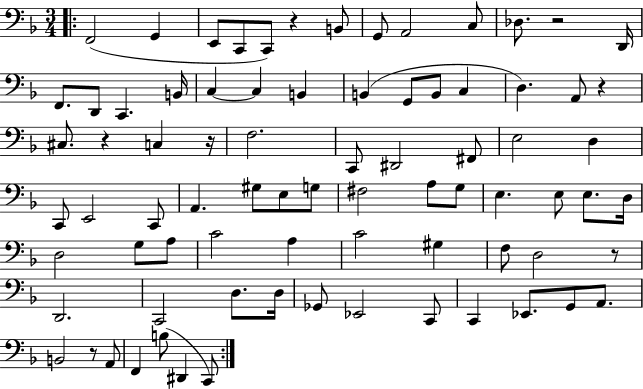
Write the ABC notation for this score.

X:1
T:
M:3/4
L:1/8
K:F clef=bass
|: (F,,4 G,,2 | E,, C,, C,,) z2 =B,, | G,, A,,4 C, | _D,3/2 z4 =D,,/2 |
F,,3/2 D,, C,,3 =B,,/2 | C,2- C,2 =B,,2 | (=B,,2 G,, =B,, C,2 | D,3) A,, z2 |
^C,3/2 z2 =C,2 z/2 | F,6 | C,, ^D,,4 ^F,, | E,4 D,2 |
C,, E,,4 C,, | A,,3 ^G, E, =G, | ^F,4 A, G, | E,3 E, E,3/2 D,/2 |
D,4 G, A, | C4 A,2 | C4 ^G,2 | F, D,4 z |
D,,6 | C,,4 D,3/2 D,/2 | _G,, _E,,4 C,, | C,,2 _E,,3/2 G,, A,,3/2 |
=B,,4 z A,, | F,,2 (=B, ^D,,2 C,,) :|